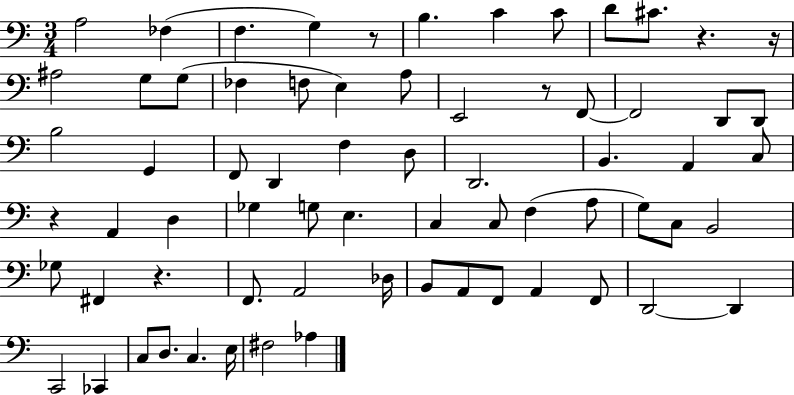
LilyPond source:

{
  \clef bass
  \numericTimeSignature
  \time 3/4
  \key c \major
  a2 fes4( | f4. g4) r8 | b4. c'4 c'8 | d'8 cis'8. r4. r16 | \break ais2 g8 g8( | fes4 f8 e4) a8 | e,2 r8 f,8~ | f,2 d,8 d,8 | \break b2 g,4 | f,8 d,4 f4 d8 | d,2. | b,4. a,4 c8 | \break r4 a,4 d4 | ges4 g8 e4. | c4 c8 f4( a8 | g8) c8 b,2 | \break ges8 fis,4 r4. | f,8. a,2 des16 | b,8 a,8 f,8 a,4 f,8 | d,2~ d,4 | \break c,2 ces,4 | c8 d8. c4. e16 | fis2 aes4 | \bar "|."
}